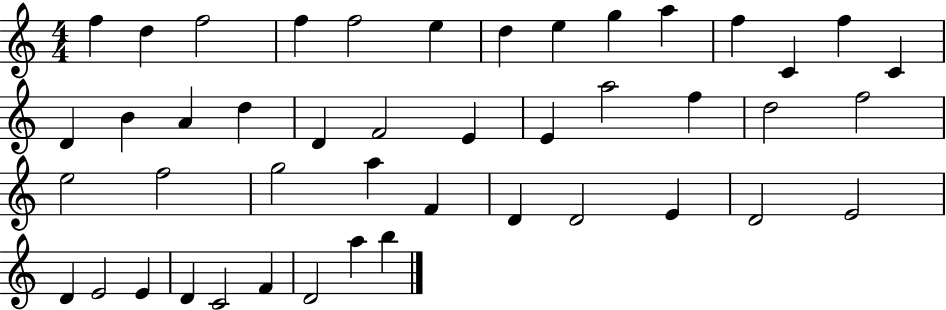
X:1
T:
M:4/4
L:1/8
K:C
f2 d2 f4 | f2 f4 e2 | d2 e2 g2 a2 | f2 C2 f2 C2 |
D2 B2 A2 d2 | D2 F4 E2 | E2 a4 f2 | d4 f4 |
e4 f4 | g4 a2 F2 | D2 D4 E2 | D4 E4 |
D2 E4 E2 | D2 C4 F2 | D4 a2 b2 |]